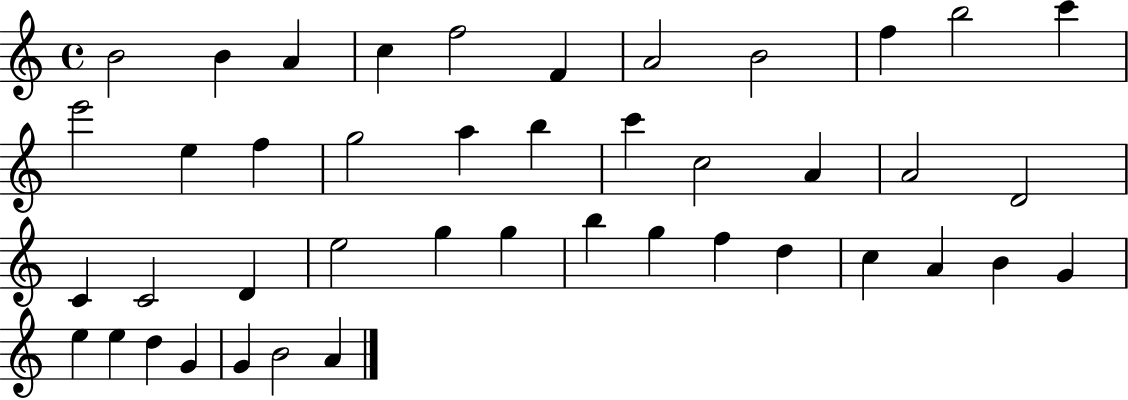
{
  \clef treble
  \time 4/4
  \defaultTimeSignature
  \key c \major
  b'2 b'4 a'4 | c''4 f''2 f'4 | a'2 b'2 | f''4 b''2 c'''4 | \break e'''2 e''4 f''4 | g''2 a''4 b''4 | c'''4 c''2 a'4 | a'2 d'2 | \break c'4 c'2 d'4 | e''2 g''4 g''4 | b''4 g''4 f''4 d''4 | c''4 a'4 b'4 g'4 | \break e''4 e''4 d''4 g'4 | g'4 b'2 a'4 | \bar "|."
}